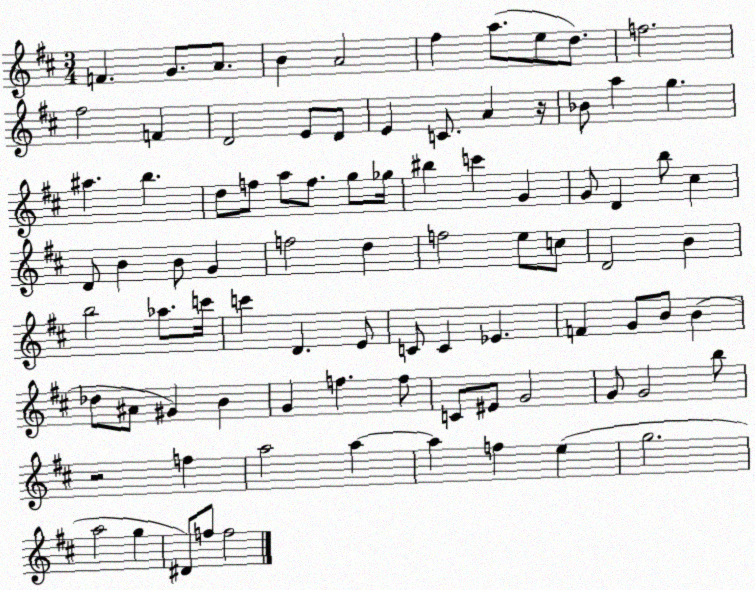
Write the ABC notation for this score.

X:1
T:
M:3/4
L:1/8
K:D
=F3 G3/2 A3/2 | B2 A4 | f2 (a3/2 e d3/2) | =f6 |
f4 =F2 | D4 E D | E2 =C3/2 A2 z/2 | _B a2 g3 |
^a3 b3 | d =f a =f3/2 g _g/2 | ^b2 =c'2 G2 | G D2 b c2 |
D B2 B G2 | =f4 d2 | =f4 e =c | D4 B2 |
b4 _a3/2 =c'/2 | =c'2 D3 E | =C =C2 _E3 | =F2 G B (B2 |
_d ^A ^G2) B2 | G2 =f3 =f | =C ^E G4 | G G4 b |
z4 =f2 | a4 a2- | a2 =f2 (e2 | g6 |
a4 g2 | ^D) =f =f4 |]